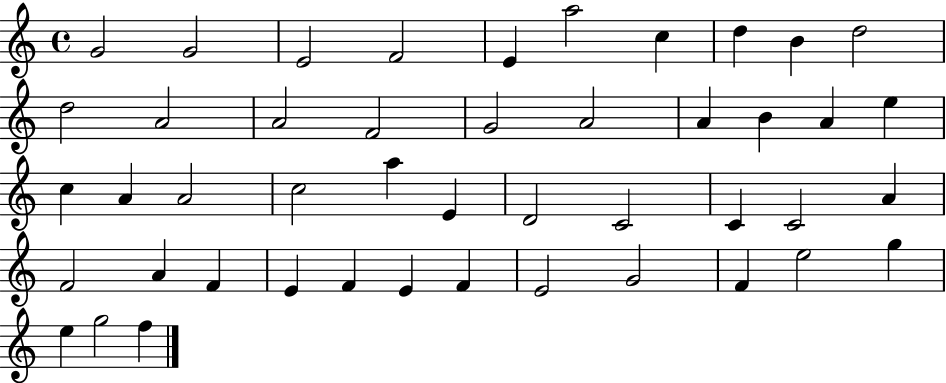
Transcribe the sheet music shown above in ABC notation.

X:1
T:
M:C
L:1/8
K:C
G4 G4 | E4 F4 | E2 a4 c2 | d2 B2 d4 |
d4 A4 | A4 F4 | G4 A4 | A2 B2 A2 e2 |
c2 A2 A4 | c4 a2 E2 | D4 C4 | C2 C4 A2 |
F4 A2 F2 | E2 F2 E2 F2 | E4 G4 | F2 e4 g2 |
e2 g4 f2 |]